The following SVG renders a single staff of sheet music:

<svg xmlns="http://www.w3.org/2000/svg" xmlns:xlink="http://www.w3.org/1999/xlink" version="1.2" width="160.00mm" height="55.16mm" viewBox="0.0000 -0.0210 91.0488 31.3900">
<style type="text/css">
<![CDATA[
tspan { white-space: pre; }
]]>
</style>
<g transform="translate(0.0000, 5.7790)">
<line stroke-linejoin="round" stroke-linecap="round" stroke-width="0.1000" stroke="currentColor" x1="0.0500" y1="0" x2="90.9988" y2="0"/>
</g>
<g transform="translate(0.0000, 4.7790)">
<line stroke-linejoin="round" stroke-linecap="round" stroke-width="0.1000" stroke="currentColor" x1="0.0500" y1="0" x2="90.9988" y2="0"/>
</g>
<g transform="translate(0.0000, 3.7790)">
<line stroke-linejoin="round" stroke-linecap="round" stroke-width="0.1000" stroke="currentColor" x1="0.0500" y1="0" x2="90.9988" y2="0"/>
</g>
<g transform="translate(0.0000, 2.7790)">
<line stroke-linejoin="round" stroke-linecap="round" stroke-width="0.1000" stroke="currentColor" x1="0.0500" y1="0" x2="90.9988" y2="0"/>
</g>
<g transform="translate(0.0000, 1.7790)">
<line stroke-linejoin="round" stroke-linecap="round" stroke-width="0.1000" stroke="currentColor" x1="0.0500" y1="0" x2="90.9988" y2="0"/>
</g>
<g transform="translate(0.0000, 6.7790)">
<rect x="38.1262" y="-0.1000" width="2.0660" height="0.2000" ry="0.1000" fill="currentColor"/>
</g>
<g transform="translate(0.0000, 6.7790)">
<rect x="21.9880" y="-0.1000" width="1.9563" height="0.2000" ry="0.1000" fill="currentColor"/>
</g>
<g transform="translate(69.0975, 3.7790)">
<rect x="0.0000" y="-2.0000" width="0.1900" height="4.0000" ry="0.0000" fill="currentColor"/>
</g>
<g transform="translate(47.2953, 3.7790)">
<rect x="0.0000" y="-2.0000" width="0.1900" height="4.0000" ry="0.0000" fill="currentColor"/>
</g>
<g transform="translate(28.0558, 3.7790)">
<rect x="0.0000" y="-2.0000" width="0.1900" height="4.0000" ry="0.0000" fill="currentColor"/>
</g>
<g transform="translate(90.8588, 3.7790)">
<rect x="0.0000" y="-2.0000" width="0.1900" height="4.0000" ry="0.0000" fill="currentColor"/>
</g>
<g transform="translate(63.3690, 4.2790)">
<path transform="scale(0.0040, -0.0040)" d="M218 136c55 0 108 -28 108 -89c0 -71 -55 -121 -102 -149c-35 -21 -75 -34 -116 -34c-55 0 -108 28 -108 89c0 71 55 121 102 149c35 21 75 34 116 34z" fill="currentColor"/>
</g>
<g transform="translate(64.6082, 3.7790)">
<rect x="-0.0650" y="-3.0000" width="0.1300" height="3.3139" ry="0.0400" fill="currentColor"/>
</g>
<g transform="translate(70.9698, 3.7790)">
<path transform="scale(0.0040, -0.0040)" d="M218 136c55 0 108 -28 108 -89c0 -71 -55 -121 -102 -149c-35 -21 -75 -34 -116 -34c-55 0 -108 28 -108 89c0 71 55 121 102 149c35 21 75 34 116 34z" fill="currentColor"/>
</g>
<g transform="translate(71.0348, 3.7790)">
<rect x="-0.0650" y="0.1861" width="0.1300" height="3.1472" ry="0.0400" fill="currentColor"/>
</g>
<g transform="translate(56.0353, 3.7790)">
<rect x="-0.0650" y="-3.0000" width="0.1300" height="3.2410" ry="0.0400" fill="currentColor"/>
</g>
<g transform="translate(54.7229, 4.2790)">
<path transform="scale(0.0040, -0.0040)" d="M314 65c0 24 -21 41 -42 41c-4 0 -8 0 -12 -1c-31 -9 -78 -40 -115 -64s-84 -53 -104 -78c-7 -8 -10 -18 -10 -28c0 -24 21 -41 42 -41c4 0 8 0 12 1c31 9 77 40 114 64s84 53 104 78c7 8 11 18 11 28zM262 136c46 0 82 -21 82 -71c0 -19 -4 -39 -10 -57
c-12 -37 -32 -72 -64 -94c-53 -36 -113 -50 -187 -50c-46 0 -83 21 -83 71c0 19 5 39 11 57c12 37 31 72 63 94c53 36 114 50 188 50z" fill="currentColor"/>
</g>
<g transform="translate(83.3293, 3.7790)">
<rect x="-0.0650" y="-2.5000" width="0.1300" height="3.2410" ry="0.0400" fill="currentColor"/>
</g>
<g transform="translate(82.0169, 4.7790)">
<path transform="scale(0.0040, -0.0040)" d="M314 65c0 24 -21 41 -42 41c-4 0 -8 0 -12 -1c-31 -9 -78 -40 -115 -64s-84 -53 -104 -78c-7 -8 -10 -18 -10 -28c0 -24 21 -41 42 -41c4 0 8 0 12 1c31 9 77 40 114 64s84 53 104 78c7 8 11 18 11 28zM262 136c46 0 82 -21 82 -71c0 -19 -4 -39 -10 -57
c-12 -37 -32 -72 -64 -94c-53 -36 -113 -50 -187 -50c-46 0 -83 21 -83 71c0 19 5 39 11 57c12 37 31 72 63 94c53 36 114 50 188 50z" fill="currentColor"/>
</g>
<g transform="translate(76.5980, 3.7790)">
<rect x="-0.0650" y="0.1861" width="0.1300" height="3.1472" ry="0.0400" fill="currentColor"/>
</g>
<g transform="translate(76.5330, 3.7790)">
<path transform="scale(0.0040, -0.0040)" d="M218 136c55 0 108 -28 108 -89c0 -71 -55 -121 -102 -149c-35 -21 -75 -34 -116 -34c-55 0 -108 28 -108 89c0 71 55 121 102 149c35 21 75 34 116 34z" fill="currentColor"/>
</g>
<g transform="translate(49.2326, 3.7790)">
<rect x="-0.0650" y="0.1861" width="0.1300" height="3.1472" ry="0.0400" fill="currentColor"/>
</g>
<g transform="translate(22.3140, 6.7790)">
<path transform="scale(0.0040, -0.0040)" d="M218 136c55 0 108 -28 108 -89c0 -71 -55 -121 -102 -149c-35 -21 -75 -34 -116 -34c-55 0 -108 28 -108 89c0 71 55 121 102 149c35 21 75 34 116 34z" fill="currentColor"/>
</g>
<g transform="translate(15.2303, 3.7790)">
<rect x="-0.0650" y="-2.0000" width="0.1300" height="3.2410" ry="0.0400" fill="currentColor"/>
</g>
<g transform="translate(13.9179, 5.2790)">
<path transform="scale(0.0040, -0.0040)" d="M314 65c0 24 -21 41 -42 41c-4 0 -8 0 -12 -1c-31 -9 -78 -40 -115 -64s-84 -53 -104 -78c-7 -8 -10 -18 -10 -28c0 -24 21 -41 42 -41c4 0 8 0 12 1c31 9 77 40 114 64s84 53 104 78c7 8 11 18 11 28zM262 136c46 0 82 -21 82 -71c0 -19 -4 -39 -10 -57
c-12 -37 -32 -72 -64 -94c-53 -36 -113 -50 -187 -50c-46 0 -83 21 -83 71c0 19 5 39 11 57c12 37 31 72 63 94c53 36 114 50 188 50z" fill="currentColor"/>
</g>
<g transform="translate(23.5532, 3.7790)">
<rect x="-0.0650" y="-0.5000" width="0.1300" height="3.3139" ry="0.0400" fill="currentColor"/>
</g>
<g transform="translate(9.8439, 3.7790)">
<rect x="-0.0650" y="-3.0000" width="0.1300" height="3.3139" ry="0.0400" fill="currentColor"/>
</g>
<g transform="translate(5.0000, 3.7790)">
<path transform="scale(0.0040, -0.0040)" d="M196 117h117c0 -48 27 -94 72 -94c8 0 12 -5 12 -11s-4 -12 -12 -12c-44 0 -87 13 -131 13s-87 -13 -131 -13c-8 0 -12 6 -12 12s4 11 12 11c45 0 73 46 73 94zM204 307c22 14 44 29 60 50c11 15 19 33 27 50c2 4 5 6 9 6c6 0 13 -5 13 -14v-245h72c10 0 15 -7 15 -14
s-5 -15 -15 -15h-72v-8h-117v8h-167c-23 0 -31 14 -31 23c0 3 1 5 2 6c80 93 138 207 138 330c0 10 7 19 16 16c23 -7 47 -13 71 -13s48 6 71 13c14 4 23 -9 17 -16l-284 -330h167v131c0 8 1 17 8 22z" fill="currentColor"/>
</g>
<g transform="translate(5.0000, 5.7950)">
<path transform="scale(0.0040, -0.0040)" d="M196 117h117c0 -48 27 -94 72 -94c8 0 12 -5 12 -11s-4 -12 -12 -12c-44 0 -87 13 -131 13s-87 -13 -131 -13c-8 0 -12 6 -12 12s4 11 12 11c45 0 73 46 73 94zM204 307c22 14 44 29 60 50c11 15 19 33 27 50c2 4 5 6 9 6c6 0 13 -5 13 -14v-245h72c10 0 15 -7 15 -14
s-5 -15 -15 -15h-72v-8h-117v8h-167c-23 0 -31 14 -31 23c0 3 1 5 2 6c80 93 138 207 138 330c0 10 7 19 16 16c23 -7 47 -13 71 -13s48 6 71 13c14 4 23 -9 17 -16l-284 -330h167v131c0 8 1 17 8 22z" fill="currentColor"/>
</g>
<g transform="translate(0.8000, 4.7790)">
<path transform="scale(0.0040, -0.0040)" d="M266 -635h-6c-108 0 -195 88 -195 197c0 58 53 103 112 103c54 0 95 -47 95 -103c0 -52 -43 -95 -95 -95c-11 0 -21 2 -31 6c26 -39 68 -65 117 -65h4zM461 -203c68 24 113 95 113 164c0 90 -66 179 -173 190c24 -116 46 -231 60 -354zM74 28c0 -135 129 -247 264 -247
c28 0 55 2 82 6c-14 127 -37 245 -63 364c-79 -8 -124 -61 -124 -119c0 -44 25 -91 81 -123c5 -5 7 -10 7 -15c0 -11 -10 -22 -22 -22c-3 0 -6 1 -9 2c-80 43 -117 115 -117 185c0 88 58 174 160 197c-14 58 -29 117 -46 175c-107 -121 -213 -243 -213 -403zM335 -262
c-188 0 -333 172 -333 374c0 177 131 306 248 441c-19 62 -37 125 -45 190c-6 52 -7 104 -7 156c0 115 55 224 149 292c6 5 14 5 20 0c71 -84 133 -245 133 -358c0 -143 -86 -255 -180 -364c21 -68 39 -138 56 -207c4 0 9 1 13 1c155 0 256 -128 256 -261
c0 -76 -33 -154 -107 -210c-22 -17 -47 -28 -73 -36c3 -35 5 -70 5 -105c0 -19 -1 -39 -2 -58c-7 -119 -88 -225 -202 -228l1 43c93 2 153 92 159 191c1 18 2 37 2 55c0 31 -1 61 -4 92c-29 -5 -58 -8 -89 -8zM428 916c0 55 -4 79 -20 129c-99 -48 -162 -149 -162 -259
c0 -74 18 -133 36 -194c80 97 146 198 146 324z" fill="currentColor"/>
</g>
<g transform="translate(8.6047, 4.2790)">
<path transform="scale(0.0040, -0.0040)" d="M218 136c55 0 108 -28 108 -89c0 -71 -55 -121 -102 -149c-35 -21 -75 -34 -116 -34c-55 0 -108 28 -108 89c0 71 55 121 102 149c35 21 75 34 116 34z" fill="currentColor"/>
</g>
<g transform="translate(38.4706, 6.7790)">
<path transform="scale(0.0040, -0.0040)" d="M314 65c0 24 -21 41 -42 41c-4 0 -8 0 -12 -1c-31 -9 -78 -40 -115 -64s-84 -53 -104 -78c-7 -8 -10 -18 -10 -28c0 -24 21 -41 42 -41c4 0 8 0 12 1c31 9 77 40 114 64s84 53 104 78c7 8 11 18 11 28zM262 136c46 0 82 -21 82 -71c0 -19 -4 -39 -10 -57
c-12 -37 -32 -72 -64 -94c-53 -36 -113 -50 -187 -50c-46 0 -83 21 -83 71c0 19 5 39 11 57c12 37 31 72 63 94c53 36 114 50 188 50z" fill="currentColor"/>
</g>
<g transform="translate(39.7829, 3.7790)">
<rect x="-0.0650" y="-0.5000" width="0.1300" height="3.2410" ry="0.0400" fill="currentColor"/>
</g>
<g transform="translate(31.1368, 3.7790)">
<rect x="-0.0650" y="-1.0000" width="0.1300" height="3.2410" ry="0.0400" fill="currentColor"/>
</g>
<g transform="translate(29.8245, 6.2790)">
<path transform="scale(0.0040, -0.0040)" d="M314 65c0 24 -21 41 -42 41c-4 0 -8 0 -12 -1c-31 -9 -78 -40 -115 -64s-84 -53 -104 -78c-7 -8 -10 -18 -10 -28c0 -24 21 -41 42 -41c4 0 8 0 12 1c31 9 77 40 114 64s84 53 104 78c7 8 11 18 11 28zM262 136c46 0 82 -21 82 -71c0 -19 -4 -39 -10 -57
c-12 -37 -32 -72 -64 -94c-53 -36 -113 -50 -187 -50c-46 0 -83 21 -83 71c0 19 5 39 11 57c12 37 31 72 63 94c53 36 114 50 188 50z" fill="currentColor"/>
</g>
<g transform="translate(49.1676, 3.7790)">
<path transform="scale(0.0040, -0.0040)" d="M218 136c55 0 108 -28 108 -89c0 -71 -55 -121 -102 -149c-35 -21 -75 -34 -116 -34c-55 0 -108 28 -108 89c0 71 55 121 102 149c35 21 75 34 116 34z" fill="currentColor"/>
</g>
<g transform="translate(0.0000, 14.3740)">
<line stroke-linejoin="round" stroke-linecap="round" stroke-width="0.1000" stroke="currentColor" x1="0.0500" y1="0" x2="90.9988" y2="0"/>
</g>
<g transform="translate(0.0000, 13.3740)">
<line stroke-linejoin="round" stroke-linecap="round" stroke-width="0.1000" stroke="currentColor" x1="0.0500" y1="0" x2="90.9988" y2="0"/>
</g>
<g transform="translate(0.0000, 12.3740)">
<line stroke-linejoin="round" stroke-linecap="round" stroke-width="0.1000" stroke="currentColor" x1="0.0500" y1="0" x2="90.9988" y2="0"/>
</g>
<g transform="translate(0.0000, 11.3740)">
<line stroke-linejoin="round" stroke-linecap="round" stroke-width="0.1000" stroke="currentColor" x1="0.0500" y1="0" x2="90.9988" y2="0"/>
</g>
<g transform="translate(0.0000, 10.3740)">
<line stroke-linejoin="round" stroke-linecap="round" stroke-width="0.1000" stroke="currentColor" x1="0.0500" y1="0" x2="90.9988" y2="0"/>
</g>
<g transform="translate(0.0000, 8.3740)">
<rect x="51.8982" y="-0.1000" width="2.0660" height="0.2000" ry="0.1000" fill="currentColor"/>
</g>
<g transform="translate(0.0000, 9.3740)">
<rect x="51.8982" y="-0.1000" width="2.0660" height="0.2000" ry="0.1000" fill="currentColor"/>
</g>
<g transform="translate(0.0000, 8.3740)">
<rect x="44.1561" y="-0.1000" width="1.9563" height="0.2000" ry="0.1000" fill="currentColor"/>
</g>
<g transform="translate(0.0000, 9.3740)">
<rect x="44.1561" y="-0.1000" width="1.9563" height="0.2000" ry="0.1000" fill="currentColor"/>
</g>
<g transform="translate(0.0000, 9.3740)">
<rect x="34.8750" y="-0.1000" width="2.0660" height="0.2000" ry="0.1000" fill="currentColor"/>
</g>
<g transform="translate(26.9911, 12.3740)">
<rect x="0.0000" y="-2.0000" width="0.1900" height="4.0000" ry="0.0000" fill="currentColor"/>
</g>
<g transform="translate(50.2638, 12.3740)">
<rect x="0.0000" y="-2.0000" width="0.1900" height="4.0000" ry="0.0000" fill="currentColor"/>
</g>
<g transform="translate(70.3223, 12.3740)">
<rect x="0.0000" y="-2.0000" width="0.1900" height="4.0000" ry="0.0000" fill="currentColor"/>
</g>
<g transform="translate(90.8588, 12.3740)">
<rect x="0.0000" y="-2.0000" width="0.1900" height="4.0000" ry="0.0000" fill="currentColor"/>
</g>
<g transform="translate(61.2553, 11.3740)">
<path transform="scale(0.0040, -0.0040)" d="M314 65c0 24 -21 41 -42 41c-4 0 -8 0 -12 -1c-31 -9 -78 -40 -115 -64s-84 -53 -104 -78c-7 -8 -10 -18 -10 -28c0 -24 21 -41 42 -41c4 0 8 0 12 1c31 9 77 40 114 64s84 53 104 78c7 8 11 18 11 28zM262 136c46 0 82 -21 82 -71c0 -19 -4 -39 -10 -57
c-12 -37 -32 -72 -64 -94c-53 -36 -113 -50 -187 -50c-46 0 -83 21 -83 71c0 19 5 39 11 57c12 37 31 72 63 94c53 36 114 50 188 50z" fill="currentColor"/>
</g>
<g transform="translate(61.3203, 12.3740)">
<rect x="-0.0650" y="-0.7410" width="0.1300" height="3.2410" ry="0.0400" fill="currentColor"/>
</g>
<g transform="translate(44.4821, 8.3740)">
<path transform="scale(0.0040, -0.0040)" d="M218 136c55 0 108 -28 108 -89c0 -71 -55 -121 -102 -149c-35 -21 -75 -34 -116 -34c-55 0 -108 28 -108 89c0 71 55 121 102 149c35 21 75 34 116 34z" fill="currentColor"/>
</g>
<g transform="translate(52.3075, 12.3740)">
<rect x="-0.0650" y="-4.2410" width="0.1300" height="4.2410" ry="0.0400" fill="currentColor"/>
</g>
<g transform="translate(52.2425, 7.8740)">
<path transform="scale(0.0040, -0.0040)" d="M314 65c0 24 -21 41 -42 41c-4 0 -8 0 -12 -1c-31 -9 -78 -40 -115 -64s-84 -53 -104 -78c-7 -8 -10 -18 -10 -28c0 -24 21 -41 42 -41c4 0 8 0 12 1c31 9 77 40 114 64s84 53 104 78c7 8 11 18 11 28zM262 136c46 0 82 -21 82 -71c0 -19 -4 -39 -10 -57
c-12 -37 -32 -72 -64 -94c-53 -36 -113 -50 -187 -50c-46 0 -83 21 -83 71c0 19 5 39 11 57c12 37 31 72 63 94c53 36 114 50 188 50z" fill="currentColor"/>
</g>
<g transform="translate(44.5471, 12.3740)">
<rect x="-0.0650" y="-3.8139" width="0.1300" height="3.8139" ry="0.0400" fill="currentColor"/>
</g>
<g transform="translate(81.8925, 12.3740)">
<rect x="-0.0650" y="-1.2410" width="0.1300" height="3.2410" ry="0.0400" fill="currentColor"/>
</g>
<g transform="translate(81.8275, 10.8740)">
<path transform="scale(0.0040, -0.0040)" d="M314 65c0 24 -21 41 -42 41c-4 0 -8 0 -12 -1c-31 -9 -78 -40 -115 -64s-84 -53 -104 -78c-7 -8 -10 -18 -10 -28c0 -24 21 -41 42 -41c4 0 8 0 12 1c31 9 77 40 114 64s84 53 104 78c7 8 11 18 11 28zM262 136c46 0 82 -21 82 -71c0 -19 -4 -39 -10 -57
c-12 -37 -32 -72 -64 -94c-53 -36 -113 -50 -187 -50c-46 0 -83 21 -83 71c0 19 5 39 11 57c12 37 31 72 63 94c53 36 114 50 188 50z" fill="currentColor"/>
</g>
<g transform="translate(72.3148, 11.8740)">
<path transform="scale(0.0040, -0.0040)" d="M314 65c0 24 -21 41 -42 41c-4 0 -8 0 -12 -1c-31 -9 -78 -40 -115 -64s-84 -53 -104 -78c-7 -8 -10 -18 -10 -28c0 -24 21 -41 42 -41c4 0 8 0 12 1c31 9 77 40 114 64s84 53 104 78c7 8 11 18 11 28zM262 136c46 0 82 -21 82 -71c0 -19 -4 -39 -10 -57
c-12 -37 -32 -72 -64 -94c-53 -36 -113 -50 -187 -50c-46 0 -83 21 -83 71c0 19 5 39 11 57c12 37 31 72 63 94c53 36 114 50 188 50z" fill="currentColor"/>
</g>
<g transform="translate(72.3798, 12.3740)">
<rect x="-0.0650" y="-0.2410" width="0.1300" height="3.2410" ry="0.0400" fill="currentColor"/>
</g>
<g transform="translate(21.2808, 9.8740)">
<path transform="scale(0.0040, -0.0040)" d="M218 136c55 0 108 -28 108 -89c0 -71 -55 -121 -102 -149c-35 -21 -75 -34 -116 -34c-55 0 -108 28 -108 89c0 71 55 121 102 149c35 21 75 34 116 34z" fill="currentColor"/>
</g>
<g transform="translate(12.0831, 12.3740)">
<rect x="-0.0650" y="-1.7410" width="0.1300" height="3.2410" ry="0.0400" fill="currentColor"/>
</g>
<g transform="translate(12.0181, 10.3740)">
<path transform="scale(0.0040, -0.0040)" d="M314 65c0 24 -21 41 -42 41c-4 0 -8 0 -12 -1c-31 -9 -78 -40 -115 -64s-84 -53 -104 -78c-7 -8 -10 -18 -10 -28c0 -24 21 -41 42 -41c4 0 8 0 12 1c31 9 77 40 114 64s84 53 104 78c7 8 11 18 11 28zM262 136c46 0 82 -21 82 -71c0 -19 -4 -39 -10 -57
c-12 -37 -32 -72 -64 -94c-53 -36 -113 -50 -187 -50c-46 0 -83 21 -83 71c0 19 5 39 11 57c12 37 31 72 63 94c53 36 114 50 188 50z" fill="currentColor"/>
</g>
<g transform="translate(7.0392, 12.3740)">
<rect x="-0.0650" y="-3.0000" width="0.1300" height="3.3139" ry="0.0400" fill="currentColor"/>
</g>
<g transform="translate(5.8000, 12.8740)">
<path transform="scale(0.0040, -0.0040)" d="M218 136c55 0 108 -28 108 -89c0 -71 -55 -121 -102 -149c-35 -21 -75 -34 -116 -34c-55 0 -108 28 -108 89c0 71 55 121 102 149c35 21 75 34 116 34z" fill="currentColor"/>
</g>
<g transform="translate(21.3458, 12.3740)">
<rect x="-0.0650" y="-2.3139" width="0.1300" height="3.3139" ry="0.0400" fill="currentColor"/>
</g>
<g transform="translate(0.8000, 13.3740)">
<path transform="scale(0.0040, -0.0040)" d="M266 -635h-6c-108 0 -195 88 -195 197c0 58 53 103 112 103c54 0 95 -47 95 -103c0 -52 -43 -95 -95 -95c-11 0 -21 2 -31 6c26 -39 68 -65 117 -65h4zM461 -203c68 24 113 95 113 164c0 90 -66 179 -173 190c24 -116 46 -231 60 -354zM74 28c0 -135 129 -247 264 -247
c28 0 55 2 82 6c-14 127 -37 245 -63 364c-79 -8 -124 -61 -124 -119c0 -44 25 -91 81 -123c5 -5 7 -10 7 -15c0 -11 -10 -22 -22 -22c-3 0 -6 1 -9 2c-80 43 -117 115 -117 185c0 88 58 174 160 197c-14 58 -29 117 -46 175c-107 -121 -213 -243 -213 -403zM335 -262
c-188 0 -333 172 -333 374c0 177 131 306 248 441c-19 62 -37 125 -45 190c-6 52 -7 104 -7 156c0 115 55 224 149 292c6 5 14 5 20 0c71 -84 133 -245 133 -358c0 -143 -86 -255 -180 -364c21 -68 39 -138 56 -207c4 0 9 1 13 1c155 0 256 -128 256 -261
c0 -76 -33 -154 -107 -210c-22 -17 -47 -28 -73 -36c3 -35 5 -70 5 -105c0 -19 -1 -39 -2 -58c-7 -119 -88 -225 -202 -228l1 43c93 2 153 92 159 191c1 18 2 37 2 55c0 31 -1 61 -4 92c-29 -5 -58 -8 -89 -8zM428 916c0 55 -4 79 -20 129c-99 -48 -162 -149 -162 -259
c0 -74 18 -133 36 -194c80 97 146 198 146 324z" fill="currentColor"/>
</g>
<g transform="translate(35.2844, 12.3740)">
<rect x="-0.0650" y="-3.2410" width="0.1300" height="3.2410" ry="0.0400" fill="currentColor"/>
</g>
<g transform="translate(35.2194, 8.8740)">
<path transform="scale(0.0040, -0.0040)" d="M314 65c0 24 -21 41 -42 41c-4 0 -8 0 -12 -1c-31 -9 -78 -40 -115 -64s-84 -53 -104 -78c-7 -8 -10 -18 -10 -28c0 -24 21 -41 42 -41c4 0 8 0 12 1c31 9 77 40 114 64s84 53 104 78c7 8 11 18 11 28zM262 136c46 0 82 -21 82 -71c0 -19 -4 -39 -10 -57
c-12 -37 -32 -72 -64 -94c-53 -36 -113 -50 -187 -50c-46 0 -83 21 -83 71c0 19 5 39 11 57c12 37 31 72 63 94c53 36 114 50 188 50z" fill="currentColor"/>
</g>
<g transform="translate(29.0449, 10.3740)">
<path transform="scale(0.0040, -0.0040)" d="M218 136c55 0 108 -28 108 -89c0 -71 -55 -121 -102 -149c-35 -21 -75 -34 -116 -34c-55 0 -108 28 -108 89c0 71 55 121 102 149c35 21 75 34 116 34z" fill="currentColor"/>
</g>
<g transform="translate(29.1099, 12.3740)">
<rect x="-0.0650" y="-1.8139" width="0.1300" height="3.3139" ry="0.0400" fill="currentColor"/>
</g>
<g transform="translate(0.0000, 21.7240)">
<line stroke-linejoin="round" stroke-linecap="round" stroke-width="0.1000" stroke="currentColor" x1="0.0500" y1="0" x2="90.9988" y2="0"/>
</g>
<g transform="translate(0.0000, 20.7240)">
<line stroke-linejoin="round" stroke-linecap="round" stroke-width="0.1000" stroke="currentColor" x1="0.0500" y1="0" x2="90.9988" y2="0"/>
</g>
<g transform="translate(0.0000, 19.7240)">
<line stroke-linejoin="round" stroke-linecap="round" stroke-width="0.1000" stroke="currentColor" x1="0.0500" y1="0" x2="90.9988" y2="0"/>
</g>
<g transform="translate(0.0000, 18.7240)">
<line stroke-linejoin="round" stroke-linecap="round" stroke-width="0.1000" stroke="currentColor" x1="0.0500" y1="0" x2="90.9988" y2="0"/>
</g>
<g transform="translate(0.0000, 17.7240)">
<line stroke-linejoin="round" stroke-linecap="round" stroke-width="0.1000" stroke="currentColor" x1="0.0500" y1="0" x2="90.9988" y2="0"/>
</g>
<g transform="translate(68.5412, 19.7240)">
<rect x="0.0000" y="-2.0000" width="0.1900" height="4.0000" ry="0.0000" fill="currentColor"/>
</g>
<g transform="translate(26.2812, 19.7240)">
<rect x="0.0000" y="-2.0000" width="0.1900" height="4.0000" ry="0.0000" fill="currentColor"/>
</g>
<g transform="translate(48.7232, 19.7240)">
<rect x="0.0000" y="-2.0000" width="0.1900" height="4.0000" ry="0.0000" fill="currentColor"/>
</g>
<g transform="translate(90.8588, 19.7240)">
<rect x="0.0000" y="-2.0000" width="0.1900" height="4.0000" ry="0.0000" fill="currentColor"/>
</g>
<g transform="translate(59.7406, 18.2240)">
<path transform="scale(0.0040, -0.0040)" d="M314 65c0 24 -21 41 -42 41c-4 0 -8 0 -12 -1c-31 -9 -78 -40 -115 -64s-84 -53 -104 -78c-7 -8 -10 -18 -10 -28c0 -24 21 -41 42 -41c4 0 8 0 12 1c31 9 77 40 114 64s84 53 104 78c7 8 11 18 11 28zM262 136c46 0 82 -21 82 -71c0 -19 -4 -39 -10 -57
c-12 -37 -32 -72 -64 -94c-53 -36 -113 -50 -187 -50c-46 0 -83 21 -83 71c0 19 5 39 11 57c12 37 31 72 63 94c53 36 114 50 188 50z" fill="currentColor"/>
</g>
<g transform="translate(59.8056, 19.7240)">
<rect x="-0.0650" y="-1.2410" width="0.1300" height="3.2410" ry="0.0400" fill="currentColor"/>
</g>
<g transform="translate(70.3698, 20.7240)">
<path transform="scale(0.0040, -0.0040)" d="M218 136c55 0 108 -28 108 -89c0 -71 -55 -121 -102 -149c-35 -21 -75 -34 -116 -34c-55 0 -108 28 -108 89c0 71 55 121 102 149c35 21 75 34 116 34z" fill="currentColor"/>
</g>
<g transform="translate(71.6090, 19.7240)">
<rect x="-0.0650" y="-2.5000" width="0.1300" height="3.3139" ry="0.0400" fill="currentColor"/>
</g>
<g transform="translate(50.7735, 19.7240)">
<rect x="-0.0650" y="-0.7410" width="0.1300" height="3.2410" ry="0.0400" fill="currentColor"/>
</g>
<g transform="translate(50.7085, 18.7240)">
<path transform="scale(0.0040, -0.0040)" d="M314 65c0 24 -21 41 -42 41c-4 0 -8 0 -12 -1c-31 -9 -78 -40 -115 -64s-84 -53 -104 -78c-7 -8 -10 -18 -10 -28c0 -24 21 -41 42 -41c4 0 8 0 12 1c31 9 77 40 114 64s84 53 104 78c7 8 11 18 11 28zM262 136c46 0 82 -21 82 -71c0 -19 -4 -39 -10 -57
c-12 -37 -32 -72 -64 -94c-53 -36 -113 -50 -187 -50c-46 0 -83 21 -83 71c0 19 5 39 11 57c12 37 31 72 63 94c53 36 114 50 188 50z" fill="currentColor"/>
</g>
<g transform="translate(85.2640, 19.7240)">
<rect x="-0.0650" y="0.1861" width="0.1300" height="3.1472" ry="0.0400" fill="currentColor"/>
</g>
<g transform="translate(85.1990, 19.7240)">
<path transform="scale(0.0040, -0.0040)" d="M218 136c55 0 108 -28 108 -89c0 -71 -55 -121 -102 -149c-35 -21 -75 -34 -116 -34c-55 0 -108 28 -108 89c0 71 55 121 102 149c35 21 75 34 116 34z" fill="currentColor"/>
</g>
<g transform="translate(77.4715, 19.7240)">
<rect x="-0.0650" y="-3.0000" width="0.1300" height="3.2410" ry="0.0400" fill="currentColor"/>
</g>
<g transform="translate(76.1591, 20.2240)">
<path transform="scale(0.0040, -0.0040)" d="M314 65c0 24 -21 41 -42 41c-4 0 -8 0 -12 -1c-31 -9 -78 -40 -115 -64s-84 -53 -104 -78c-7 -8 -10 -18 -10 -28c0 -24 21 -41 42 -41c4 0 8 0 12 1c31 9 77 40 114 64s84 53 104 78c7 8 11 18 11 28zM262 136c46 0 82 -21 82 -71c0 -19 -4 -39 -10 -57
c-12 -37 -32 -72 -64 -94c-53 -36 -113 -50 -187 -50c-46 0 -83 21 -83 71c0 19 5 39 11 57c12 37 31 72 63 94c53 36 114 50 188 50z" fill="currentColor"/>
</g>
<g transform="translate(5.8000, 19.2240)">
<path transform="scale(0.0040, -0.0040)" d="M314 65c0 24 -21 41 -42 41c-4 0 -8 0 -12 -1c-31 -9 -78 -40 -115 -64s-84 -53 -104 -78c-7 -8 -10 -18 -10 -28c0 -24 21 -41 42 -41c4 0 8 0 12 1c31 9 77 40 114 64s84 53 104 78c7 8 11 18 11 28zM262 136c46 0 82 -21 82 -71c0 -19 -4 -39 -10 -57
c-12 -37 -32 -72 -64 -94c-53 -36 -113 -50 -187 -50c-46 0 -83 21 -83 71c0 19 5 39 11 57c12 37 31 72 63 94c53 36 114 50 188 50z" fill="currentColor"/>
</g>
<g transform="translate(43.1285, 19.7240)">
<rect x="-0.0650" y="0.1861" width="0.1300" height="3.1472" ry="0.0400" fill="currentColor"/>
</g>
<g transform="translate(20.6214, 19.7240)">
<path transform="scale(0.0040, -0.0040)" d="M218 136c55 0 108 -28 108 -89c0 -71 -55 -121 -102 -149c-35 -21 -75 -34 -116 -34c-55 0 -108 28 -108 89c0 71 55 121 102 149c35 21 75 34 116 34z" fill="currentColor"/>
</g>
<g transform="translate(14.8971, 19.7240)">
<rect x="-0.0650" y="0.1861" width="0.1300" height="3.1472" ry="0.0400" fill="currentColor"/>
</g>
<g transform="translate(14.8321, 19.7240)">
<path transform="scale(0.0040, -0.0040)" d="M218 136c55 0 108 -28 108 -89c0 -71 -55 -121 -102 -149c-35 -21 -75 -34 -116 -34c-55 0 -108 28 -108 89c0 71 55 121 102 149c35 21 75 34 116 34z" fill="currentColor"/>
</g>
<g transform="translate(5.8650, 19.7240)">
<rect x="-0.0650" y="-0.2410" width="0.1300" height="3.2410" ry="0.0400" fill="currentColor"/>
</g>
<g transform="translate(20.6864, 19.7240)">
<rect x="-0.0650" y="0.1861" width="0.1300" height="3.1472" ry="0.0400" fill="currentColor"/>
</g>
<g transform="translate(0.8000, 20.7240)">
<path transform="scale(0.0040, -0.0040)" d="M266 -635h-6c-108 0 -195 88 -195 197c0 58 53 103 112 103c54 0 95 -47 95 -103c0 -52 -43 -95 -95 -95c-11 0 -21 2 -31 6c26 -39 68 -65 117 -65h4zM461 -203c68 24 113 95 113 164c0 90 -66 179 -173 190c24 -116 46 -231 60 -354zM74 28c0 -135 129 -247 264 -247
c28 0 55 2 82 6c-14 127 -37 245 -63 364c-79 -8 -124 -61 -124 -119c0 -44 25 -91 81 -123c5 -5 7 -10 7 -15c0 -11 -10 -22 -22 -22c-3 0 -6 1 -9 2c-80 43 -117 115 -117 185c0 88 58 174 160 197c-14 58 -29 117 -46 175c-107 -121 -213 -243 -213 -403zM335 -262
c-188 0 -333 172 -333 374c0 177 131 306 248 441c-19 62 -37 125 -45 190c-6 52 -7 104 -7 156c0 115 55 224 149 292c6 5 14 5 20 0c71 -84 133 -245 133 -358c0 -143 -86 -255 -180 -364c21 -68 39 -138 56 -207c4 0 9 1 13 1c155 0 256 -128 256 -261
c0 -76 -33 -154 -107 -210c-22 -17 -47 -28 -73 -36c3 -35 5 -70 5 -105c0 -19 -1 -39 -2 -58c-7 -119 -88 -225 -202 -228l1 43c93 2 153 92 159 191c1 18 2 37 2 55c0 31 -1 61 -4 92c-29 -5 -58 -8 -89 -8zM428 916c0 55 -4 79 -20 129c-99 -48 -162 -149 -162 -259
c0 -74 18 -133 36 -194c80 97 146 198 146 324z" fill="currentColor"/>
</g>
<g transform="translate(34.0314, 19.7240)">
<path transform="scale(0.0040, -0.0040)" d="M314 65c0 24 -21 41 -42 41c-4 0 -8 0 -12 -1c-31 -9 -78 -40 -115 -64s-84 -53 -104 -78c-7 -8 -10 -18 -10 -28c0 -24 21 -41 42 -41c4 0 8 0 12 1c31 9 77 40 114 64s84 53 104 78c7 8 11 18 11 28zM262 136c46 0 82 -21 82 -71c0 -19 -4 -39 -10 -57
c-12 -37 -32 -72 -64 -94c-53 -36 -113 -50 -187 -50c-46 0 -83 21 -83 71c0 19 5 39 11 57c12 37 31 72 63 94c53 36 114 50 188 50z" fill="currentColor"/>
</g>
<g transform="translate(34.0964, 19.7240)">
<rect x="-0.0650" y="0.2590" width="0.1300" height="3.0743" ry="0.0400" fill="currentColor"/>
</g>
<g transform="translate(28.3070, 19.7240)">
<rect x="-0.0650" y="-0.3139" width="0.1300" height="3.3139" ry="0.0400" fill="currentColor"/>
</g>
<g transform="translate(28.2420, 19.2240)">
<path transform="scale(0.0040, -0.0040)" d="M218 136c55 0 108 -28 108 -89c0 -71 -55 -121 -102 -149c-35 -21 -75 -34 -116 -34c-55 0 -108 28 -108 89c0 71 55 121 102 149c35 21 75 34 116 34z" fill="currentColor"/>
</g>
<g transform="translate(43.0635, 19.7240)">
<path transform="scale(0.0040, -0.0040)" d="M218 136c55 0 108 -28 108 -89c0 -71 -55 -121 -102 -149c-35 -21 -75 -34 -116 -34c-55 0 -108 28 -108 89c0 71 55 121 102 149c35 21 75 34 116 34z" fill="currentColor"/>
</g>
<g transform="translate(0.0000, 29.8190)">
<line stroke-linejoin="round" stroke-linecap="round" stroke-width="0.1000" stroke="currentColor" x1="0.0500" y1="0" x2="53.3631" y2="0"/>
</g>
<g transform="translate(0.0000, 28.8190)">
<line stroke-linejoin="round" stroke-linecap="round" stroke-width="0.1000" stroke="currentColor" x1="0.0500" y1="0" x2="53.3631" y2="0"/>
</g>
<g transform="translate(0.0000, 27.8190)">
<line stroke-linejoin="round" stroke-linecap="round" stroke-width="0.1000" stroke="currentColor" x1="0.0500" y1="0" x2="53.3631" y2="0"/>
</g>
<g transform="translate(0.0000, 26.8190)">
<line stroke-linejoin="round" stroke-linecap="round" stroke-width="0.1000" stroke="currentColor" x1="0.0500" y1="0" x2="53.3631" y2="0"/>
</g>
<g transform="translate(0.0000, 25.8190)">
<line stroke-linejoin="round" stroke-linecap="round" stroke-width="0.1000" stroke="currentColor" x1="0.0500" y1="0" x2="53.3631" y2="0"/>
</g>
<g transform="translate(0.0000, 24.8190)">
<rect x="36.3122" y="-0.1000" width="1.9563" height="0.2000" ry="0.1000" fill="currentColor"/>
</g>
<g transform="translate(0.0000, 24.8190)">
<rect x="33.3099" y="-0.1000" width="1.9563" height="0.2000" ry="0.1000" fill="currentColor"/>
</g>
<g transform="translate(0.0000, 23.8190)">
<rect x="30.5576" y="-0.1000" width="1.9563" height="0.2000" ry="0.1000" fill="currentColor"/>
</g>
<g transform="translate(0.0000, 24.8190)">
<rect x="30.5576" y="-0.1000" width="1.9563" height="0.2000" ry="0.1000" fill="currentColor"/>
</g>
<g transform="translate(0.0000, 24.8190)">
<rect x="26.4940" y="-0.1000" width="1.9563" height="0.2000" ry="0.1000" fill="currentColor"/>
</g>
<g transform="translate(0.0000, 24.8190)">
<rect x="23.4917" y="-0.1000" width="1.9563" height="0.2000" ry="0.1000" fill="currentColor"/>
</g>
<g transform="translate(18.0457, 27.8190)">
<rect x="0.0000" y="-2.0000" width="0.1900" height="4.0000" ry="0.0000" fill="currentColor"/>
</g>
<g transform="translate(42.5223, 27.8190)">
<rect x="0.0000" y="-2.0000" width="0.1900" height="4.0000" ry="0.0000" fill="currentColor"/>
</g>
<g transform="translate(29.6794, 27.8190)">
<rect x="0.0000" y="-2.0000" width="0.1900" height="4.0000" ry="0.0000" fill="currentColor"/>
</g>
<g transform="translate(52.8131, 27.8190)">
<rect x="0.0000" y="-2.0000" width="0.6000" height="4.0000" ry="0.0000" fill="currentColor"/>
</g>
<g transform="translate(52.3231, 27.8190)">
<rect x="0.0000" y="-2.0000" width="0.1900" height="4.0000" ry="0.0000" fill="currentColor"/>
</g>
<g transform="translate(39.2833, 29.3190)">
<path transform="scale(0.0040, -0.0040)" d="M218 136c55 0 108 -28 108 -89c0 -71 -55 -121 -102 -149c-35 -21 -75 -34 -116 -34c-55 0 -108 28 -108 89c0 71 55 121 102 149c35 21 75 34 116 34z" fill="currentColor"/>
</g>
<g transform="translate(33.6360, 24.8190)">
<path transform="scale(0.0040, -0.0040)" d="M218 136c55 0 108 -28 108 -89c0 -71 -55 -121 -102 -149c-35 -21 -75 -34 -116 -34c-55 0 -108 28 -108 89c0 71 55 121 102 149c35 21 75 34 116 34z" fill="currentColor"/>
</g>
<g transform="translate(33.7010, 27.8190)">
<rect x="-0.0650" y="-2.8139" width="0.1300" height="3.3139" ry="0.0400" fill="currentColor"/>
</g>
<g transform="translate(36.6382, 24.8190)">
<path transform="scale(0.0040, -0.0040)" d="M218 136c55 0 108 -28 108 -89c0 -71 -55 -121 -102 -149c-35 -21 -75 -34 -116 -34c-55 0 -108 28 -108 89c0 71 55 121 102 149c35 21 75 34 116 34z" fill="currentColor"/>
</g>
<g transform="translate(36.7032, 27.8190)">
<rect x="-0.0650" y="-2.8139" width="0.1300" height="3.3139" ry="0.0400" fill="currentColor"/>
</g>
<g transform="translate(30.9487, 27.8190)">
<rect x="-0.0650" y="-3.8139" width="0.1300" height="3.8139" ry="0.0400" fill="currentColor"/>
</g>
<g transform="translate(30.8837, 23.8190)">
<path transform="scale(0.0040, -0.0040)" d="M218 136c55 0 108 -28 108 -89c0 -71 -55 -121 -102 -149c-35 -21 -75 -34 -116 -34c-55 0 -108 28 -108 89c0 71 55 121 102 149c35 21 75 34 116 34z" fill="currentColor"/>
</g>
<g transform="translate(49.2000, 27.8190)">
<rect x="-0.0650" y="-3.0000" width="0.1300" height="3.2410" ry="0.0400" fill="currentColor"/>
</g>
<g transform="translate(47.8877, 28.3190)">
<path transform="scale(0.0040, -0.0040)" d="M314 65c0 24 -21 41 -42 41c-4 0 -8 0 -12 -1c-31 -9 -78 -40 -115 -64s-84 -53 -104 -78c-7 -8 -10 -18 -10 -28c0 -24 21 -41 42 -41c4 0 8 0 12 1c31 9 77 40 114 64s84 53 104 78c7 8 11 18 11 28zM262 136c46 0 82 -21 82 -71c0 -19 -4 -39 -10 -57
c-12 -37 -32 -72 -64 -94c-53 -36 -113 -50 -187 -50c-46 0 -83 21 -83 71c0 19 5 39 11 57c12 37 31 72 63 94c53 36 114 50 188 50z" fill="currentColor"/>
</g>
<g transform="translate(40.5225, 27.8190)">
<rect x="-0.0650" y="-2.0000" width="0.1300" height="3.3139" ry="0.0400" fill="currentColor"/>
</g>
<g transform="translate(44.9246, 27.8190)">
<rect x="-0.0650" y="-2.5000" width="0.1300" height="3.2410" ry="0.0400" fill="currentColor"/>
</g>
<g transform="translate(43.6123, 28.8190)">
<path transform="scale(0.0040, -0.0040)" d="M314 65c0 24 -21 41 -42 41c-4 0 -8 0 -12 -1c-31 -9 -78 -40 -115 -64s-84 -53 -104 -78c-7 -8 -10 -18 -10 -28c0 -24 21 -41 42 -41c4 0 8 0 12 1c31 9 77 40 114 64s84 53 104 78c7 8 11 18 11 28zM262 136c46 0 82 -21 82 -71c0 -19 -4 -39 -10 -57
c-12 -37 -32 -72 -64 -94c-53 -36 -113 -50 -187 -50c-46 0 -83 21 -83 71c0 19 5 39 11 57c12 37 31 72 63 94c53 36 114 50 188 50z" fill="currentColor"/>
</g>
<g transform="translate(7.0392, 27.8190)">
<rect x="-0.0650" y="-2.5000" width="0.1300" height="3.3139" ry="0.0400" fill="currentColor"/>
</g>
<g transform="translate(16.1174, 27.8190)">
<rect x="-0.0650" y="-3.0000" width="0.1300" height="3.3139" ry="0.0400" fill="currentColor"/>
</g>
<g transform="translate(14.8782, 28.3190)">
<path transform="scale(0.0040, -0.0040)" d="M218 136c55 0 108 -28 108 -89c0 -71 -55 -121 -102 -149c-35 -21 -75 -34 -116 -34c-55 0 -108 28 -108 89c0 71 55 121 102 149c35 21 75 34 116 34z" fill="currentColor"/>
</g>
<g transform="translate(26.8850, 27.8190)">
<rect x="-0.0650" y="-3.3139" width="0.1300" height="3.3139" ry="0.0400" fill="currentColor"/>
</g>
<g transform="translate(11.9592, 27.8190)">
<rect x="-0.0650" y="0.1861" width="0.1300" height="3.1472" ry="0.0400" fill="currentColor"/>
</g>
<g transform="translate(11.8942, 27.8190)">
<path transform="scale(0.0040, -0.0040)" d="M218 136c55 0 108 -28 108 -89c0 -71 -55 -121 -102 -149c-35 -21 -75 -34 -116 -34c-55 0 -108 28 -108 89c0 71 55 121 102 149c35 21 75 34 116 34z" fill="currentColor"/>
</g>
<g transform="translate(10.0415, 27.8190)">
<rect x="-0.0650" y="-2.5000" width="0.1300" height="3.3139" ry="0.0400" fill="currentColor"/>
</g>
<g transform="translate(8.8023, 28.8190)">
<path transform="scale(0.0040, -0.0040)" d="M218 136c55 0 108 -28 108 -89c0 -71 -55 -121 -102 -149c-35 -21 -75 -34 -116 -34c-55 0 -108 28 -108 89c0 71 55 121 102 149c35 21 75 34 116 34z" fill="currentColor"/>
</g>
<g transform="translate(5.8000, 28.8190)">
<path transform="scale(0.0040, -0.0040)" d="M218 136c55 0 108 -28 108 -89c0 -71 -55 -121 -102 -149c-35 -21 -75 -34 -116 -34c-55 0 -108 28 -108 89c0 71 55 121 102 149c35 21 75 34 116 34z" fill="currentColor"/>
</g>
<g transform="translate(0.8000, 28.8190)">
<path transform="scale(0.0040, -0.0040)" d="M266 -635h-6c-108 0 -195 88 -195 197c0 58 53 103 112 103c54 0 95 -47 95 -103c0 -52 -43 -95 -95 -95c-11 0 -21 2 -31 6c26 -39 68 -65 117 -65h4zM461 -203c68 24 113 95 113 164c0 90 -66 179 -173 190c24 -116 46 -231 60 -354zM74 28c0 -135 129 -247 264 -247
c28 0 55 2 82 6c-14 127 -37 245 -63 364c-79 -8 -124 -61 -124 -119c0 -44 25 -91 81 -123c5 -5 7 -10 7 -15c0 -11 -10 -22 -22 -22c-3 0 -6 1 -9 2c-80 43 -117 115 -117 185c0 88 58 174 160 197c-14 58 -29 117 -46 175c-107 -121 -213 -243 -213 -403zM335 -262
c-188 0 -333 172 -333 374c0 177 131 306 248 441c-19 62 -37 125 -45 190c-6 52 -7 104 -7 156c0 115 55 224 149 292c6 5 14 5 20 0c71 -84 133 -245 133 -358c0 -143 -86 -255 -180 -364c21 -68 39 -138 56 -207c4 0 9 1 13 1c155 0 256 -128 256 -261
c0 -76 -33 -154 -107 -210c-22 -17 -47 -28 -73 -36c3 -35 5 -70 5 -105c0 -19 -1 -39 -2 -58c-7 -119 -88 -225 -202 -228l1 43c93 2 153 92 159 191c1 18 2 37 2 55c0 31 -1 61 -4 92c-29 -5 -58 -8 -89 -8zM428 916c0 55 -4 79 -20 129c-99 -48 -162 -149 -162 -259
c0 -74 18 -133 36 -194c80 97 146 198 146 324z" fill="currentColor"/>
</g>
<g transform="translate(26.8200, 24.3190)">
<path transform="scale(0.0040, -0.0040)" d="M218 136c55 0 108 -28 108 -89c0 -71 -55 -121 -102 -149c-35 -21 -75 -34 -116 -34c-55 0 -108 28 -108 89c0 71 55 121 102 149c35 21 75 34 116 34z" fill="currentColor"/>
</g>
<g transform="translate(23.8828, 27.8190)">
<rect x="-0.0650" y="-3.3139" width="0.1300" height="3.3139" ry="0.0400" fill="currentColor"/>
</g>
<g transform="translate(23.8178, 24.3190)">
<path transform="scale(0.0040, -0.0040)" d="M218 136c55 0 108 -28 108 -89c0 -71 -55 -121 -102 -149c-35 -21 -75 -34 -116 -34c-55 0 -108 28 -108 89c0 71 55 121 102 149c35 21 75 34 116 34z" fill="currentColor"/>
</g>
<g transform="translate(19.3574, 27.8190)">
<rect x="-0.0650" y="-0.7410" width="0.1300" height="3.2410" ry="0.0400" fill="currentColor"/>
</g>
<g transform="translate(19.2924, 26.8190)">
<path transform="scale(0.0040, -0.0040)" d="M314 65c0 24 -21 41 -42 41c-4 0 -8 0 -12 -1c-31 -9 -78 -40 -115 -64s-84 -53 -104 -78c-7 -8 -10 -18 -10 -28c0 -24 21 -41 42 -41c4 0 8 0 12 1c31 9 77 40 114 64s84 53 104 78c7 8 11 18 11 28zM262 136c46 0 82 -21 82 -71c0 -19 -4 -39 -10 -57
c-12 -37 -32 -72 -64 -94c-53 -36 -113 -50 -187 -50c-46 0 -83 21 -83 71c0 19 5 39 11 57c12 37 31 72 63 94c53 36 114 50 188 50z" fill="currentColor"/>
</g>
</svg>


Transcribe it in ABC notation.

X:1
T:
M:4/4
L:1/8
K:C
A2 F4 C2 | D4 C4 | B2 A4 A2 | B2 B2 G4 |
A2 f4 g2 | f2 b4 c'2 | d'4 d4 | c4 e4 |
c4 B2 B2 | c2 B4 B2 | d4 e4 | G2 A4 B2 |
G2 G2 B2 A2 | d4 b2 b2 | c'2 a2 a2 F2 | G4 A4 |]